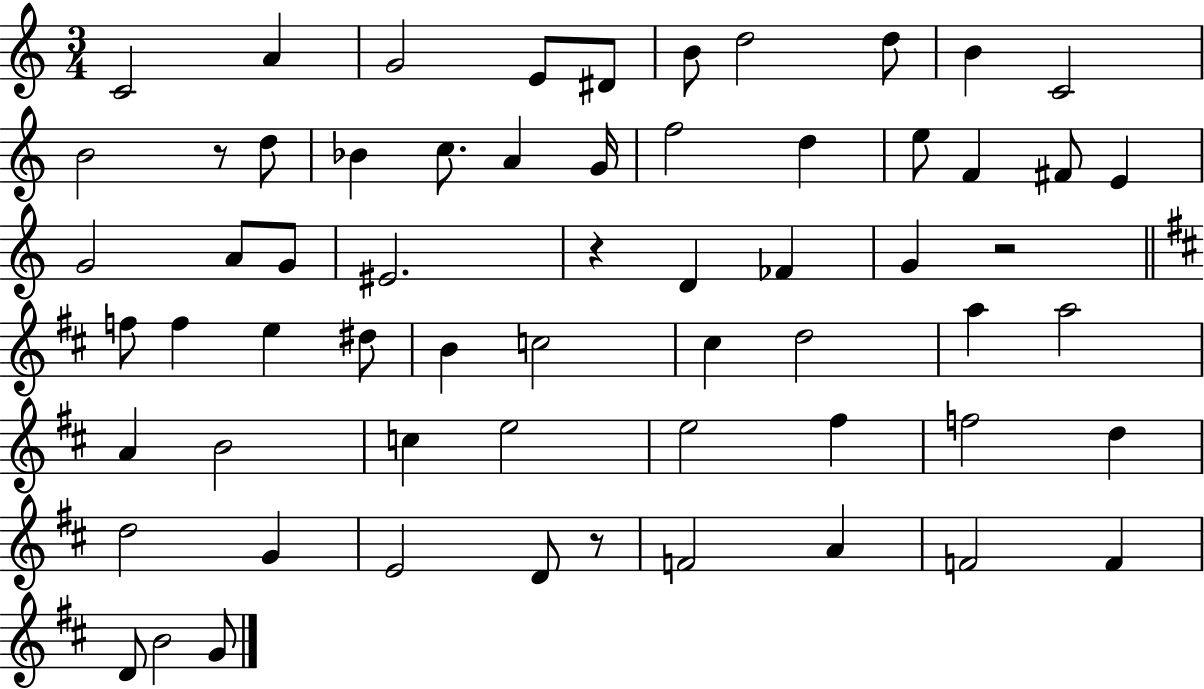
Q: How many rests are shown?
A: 4